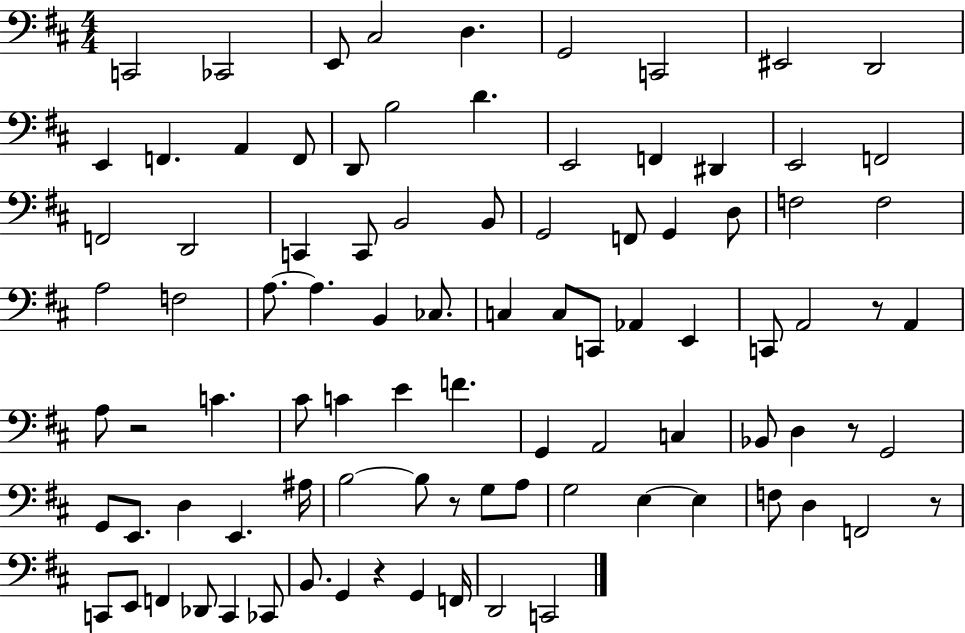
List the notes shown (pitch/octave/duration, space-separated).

C2/h Cb2/h E2/e C#3/h D3/q. G2/h C2/h E#2/h D2/h E2/q F2/q. A2/q F2/e D2/e B3/h D4/q. E2/h F2/q D#2/q E2/h F2/h F2/h D2/h C2/q C2/e B2/h B2/e G2/h F2/e G2/q D3/e F3/h F3/h A3/h F3/h A3/e. A3/q. B2/q Cb3/e. C3/q C3/e C2/e Ab2/q E2/q C2/e A2/h R/e A2/q A3/e R/h C4/q. C#4/e C4/q E4/q F4/q. G2/q A2/h C3/q Bb2/e D3/q R/e G2/h G2/e E2/e. D3/q E2/q. A#3/s B3/h B3/e R/e G3/e A3/e G3/h E3/q E3/q F3/e D3/q F2/h R/e C2/e E2/e F2/q Db2/e C2/q Cb2/e B2/e. G2/q R/q G2/q F2/s D2/h C2/h